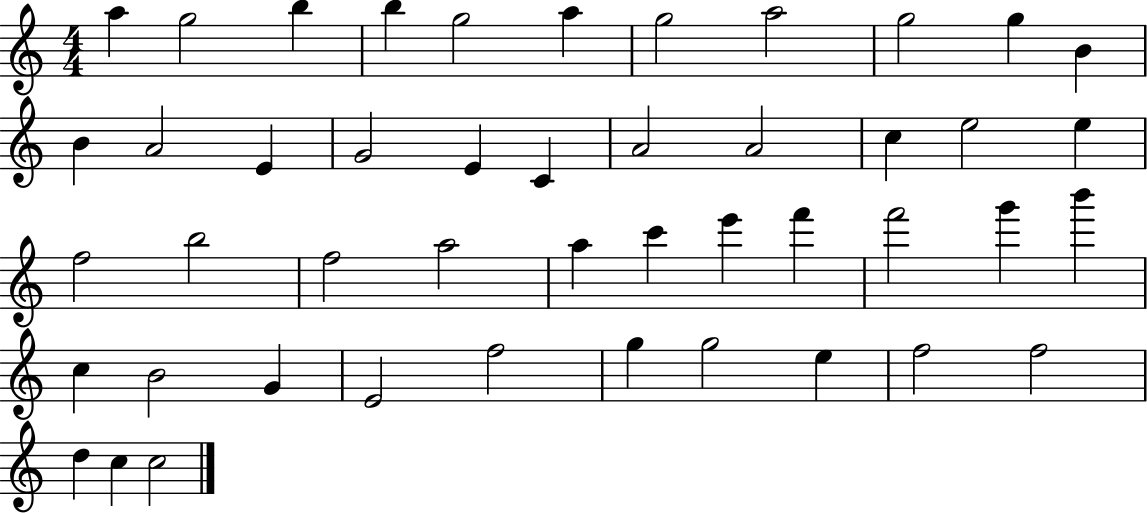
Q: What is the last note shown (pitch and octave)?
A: C5